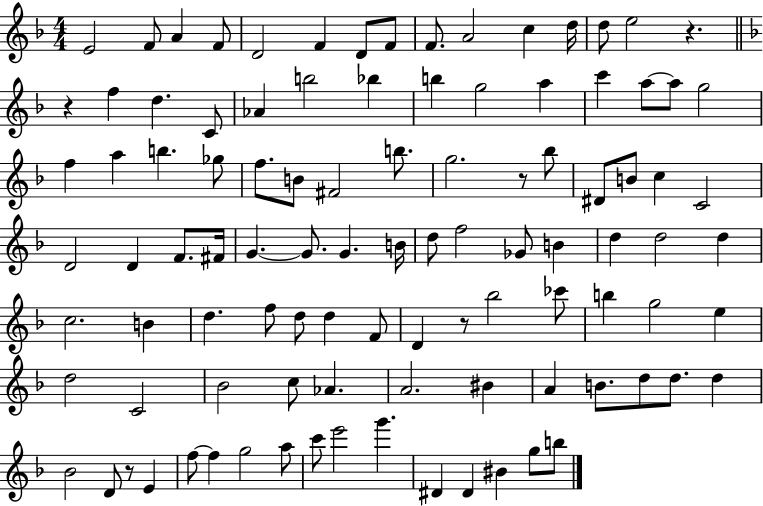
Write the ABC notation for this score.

X:1
T:
M:4/4
L:1/8
K:F
E4 F A2 F | D4 F2 D F | F3/2 A4 c2 d/2 | d e4 z3 ||
K:F
z2 f2 d3 C | _A2 =b4 _b2 | =b2 g4 a2 | c'2 a- a g4 |
f2 a2 =b3 _g | f3/2 =B ^F4 =b3/2 | g6 z b | ^D =B c2 C4 |
D4 D2 F3/2 ^F/2 | G3- G3/2 G3 =B/2 | d f4 _G =B2 | d2 d4 d2 |
c6 =B2 | d3 f d d2 F | D2 z b4 _c' | =b2 g4 e2 |
d4 C4 | B4 c _A3 | A6 ^B2 | A2 =B3/2 d d3/2 d2 |
B4 D z E2 | f- f2 g4 a | c' e'4 g'3 | ^D2 ^D2 ^B2 g =b |]